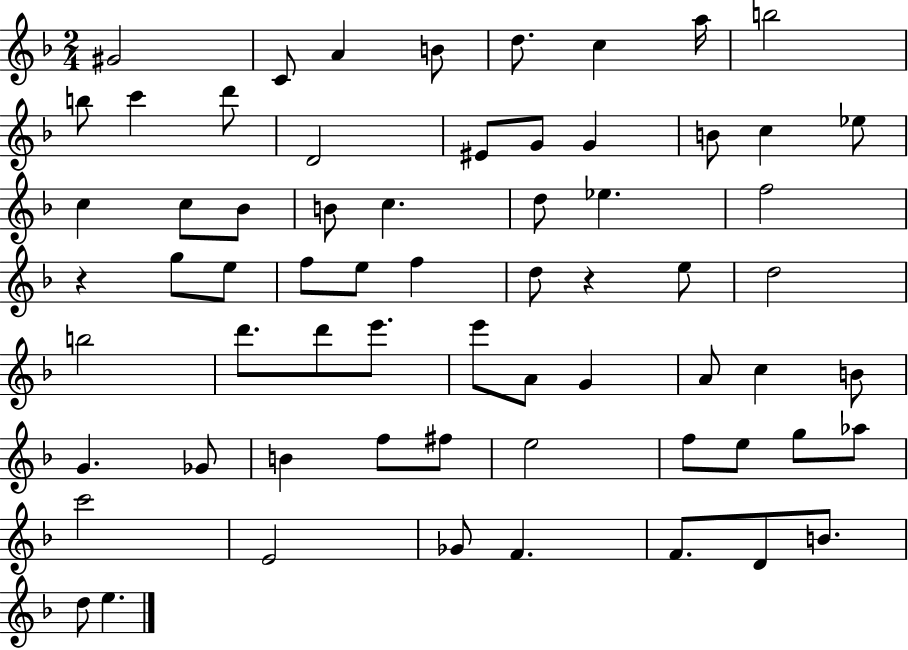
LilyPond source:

{
  \clef treble
  \numericTimeSignature
  \time 2/4
  \key f \major
  gis'2 | c'8 a'4 b'8 | d''8. c''4 a''16 | b''2 | \break b''8 c'''4 d'''8 | d'2 | eis'8 g'8 g'4 | b'8 c''4 ees''8 | \break c''4 c''8 bes'8 | b'8 c''4. | d''8 ees''4. | f''2 | \break r4 g''8 e''8 | f''8 e''8 f''4 | d''8 r4 e''8 | d''2 | \break b''2 | d'''8. d'''8 e'''8. | e'''8 a'8 g'4 | a'8 c''4 b'8 | \break g'4. ges'8 | b'4 f''8 fis''8 | e''2 | f''8 e''8 g''8 aes''8 | \break c'''2 | e'2 | ges'8 f'4. | f'8. d'8 b'8. | \break d''8 e''4. | \bar "|."
}